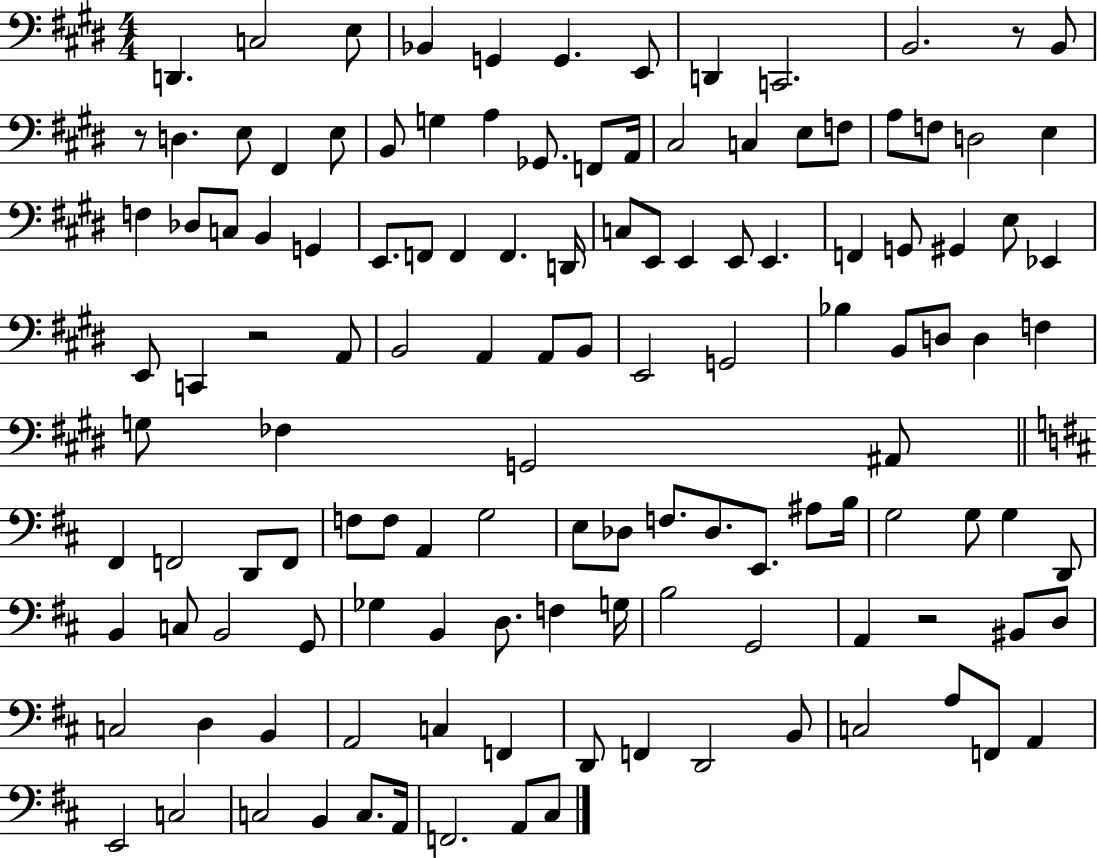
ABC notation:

X:1
T:
M:4/4
L:1/8
K:E clef=bass
=D,,3 =C,4 E, | _B,,2 =G,,2 =G,,3 E,, | =D,,2 =C,,6 | B,,6 z B,, |
z =D,3 E, F,,2 E, | B,, =G,2 A,2 _G,,3/2 =F,, A,,/2 | C,4 =C,2 E, =F, | A, =F, =D,4 E,2 |
=F,2 _D, =C, B,,2 =G,,2 | E,,3/2 =F,, =F,,2 =F,,3 =D,,/2 | =C, E,, E,,2 E,, E,,3 | =F,,2 =G,, ^G,,2 E, _E,,2 |
E,, =C,,2 z4 A,, | B,,4 A,,2 A,, B,, | E,,4 =G,,4 | _B,2 =B,, =D, =D,2 =F,2 |
=G, _F,2 =G,,4 ^A,, ||
K:Bm clef=bass
F,,2 =F,,4 D,, =F,, | =F, =F, A,,2 G,4 | E, _D, =F,3/2 _D,3/2 E,,3/2 ^A, B,/2 | G,4 G, G,2 D,, |
B,,2 =C, B,,4 G,, | _G,2 B,,2 D,3/2 =F,2 =G,/2 | B,4 G,,4 | A,,2 z4 ^B,, D, |
=C,4 D,2 B,,2 | A,,4 =C,2 =F,,2 | D,, =F,,2 D,,4 B,, | =C,4 A, =F,, A,,2 |
E,,4 =C,4 | =C,4 B,,2 =C,3/2 A,,/2 | =F,,6 A,, C, |]